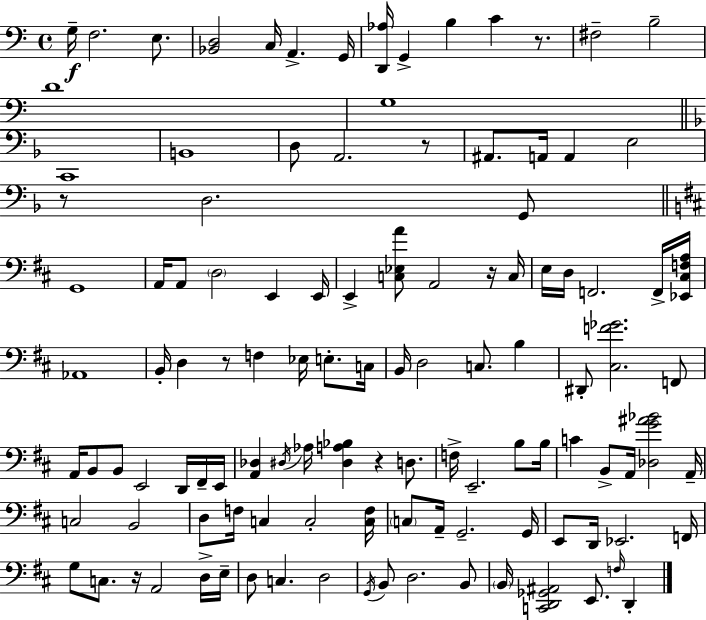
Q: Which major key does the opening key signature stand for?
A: C major